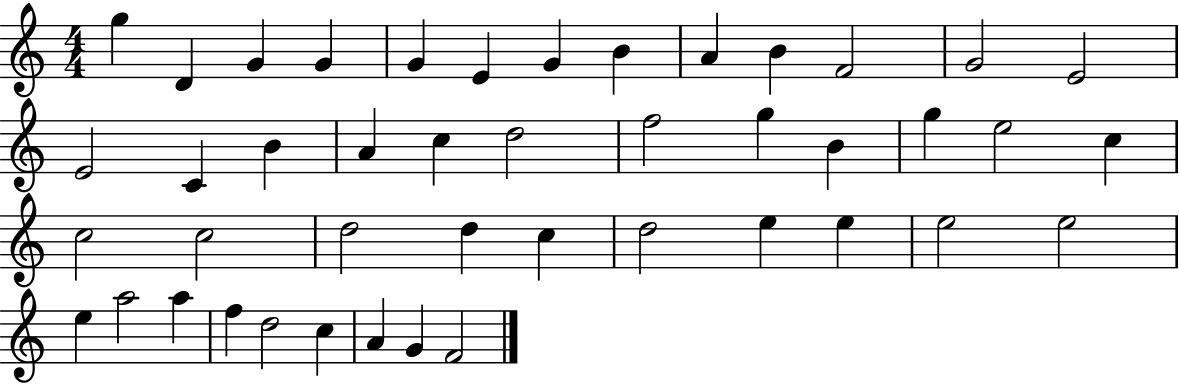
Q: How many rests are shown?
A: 0